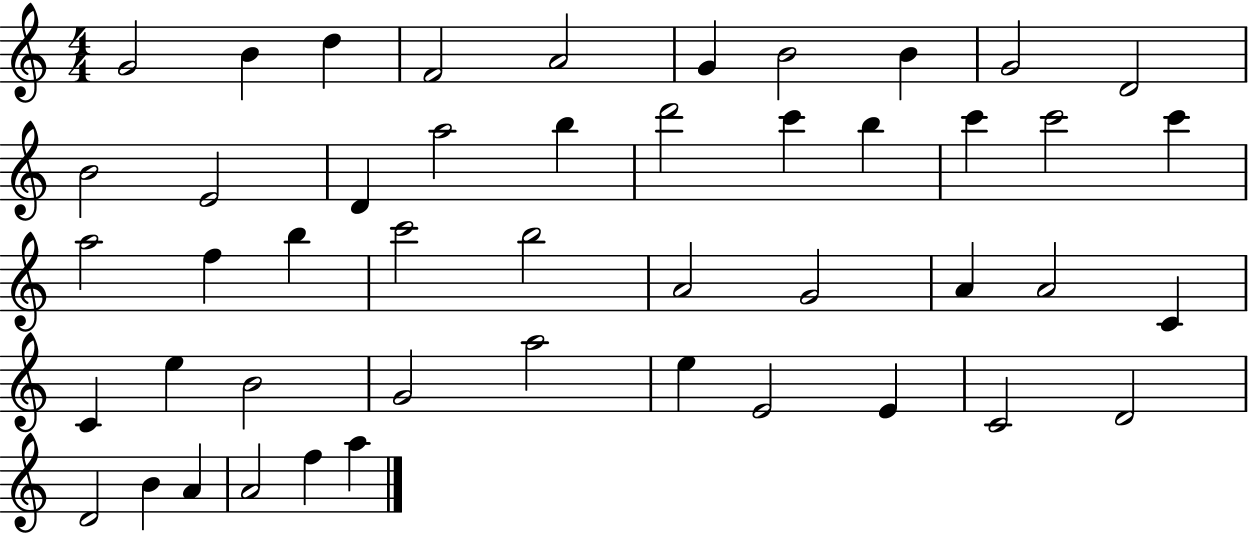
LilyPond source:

{
  \clef treble
  \numericTimeSignature
  \time 4/4
  \key c \major
  g'2 b'4 d''4 | f'2 a'2 | g'4 b'2 b'4 | g'2 d'2 | \break b'2 e'2 | d'4 a''2 b''4 | d'''2 c'''4 b''4 | c'''4 c'''2 c'''4 | \break a''2 f''4 b''4 | c'''2 b''2 | a'2 g'2 | a'4 a'2 c'4 | \break c'4 e''4 b'2 | g'2 a''2 | e''4 e'2 e'4 | c'2 d'2 | \break d'2 b'4 a'4 | a'2 f''4 a''4 | \bar "|."
}